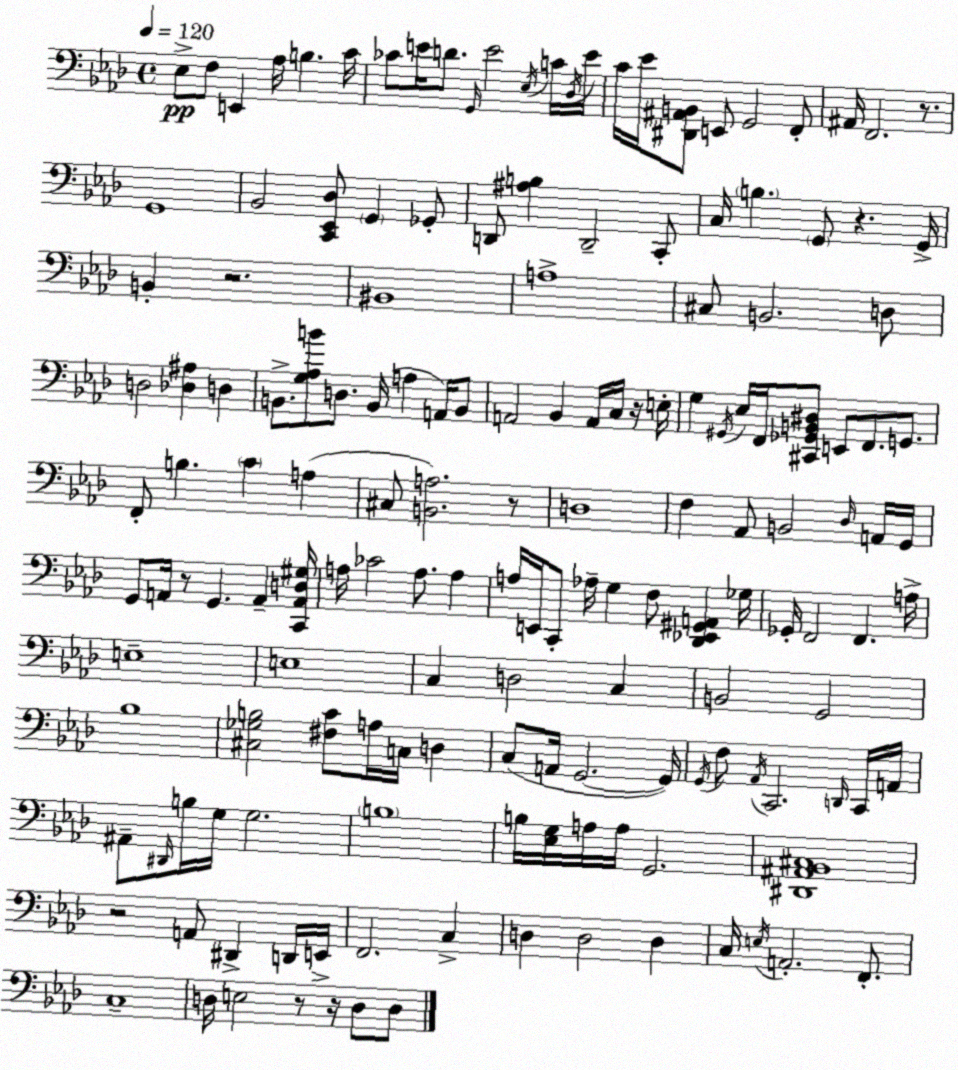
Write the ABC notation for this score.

X:1
T:
M:C
L:1/8
Q:1/4=120
K:Fm clef=bass
!pp!!accent!E, F, =E,,2 A,/2 =B,3 C/2 | _C =E/2 =D3/2 {G,,/2} =E4 {/_E,/2} =C/2 {/_D,/2} =E/2 | C/2 E/2 [^D,,^A,,=B,,] =E,, G,,4 .F,, | ^A,,/2 F,,6 z3/2 |
G,,8 | B,,4 [C,,E,,D,] G,,2 ._G,, | =D,, [^A,=B,]2 !tenuto!=D,,4 .C,, | C,/2 =B,3 G,, z3 !accent!G,,/2 |
.=B,,2 z6 | ^B,,8 | !accent!=A,8 | ^C, =B,,6 =D, |
=D,4 [_D,^A,]2 =D,2 | !accent!=B,,3/2 [G,A,=B] =D,3/2 (=B,,/2 =A,2 =A,,/2) =B,, | =A,,4 B,,2 =A,,/2 C,/2 z/2 .=E,/2 | G,2 {/^G,,/2} E,/2 F,,/2 [^C,,_G,,=B,,^D,] =E,, F,,3/2 =G,,3/2 |
.F,, =B,3 C2 (=A,2 | ^C, [=B,,=A,]6) z | =D,8 | F,2 A,, =B,,4 {D,/2} =A,,/2 G,,/2 |
G,, =A,,/2 z G,,3 !tenuto!=A,,2 [C,,=A,,=D,^G,]/2 | =A,/2 _C4 =A,3/2 =A,2 | =A,/2 =E,,/2 .C,, !tenuto!_A,/2 G,2 F, [D,,_E,,^G,,=A,,]2 _G,/2 | ._G,,/2 F,,4 F,,3 !accent!=A,/2 |
!tenuto!=E,8 | =E,8 | C,2 =D,4 C,2 | =B,,4 G,,4 |
B,8 | [^C,_G,=B,]4 [^F,=C] =A,/2 =C,/2 =D,2 | (C, =A,,/2 G,,6- G,,/2) | {/G,,/2} F, {/A,,/2} C,,6 {=D,,/2} C,,/2 =A,,/2 |
!tenuto!^A,, {^D,,/2} =B,/2 G,/2 G,6 | =B,8 | =B,/2 [E,G,]/2 =A,/2 =A,/2 G,,6 | [^D,,^A,,B,,^C,]8 |
z4 =A,, !accent!^D,,2 =D,,/2 !accent!=E,,/2 | F,,6 !accent!C,2 | =D,2 =D,4 =D,2 | C,/2 {/=E,/2} .=A,,6 .F,,3/2 |
!tenuto!C,8 | =D,/2 =E,4 z z/2 =D, =D, |]